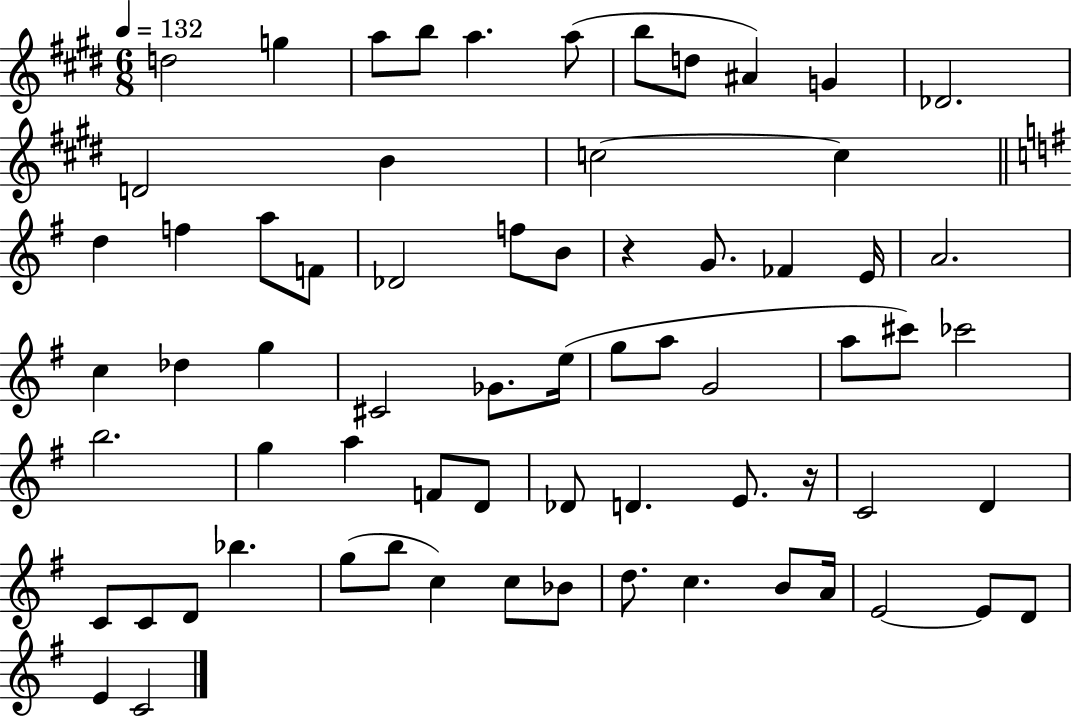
X:1
T:
M:6/8
L:1/8
Q:1/4=132
K:E
=d4 =g2 | a b a3 (a | b =d ^A2) =G2 | _D6 |
=D4 B2 | =c4- =c2 ||
K:G
d2 =f2 a =F | _D4 =f B | z2 G3/2 _F2 E/2 | A6 |
c2 _d2 g2 | ^C4 _G3/2 (e/2 | g a G4 | a ^c') _c'4 |
b6 | g2 a2 =F D | _D =D3 E3/2 z/2 | C4 D2 |
C C D _b3 | (g b c2) c _B | d3/2 c3 B A/2 | E4- E D |
E2 C4 |]